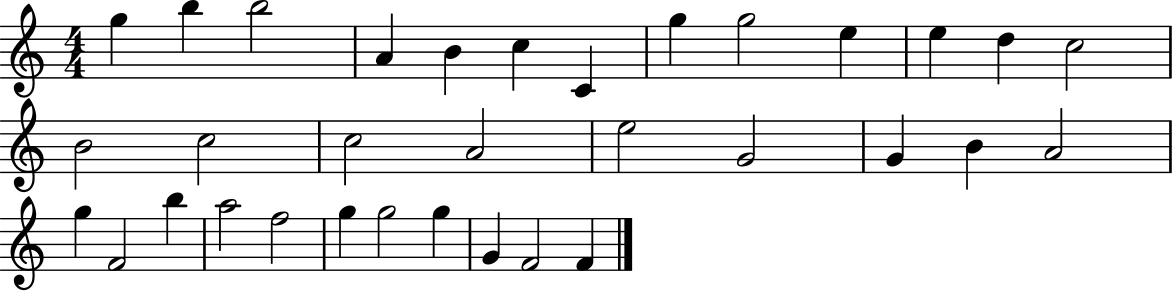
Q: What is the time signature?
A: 4/4